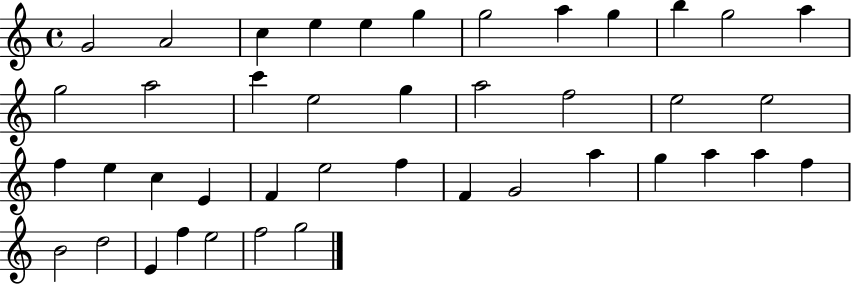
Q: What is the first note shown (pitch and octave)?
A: G4